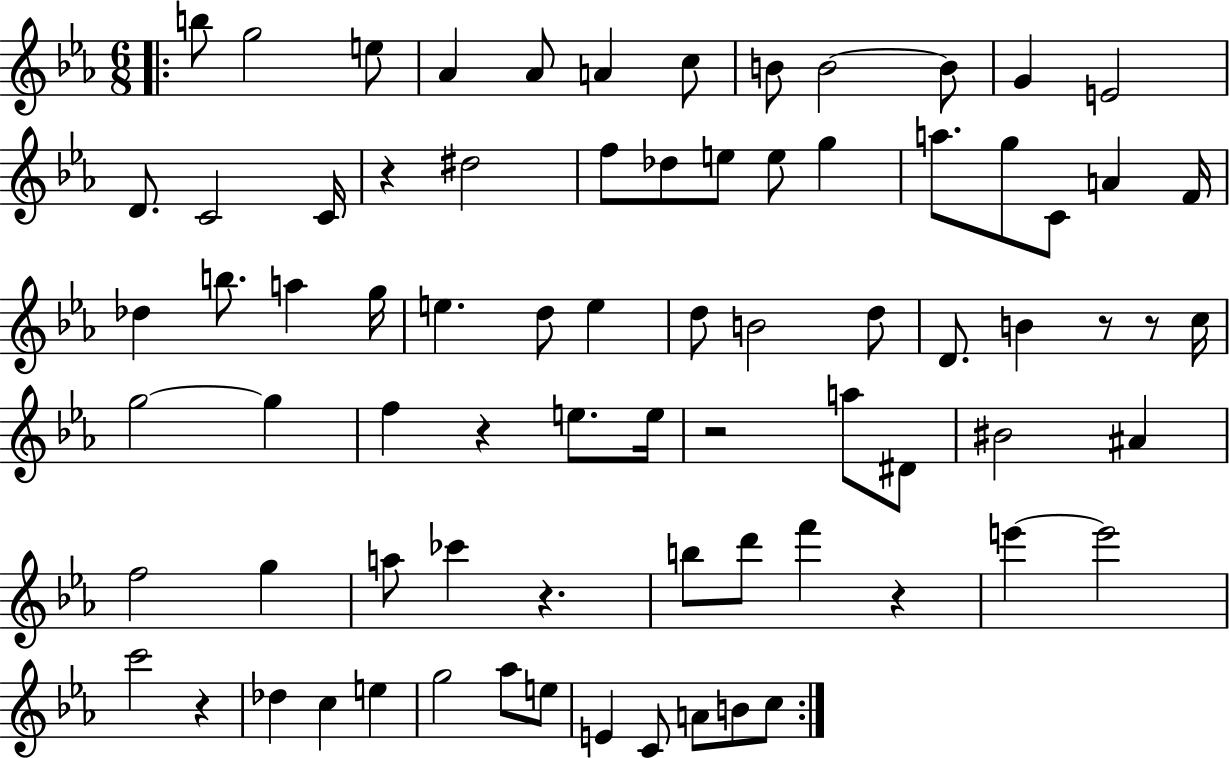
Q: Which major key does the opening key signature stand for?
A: Eb major